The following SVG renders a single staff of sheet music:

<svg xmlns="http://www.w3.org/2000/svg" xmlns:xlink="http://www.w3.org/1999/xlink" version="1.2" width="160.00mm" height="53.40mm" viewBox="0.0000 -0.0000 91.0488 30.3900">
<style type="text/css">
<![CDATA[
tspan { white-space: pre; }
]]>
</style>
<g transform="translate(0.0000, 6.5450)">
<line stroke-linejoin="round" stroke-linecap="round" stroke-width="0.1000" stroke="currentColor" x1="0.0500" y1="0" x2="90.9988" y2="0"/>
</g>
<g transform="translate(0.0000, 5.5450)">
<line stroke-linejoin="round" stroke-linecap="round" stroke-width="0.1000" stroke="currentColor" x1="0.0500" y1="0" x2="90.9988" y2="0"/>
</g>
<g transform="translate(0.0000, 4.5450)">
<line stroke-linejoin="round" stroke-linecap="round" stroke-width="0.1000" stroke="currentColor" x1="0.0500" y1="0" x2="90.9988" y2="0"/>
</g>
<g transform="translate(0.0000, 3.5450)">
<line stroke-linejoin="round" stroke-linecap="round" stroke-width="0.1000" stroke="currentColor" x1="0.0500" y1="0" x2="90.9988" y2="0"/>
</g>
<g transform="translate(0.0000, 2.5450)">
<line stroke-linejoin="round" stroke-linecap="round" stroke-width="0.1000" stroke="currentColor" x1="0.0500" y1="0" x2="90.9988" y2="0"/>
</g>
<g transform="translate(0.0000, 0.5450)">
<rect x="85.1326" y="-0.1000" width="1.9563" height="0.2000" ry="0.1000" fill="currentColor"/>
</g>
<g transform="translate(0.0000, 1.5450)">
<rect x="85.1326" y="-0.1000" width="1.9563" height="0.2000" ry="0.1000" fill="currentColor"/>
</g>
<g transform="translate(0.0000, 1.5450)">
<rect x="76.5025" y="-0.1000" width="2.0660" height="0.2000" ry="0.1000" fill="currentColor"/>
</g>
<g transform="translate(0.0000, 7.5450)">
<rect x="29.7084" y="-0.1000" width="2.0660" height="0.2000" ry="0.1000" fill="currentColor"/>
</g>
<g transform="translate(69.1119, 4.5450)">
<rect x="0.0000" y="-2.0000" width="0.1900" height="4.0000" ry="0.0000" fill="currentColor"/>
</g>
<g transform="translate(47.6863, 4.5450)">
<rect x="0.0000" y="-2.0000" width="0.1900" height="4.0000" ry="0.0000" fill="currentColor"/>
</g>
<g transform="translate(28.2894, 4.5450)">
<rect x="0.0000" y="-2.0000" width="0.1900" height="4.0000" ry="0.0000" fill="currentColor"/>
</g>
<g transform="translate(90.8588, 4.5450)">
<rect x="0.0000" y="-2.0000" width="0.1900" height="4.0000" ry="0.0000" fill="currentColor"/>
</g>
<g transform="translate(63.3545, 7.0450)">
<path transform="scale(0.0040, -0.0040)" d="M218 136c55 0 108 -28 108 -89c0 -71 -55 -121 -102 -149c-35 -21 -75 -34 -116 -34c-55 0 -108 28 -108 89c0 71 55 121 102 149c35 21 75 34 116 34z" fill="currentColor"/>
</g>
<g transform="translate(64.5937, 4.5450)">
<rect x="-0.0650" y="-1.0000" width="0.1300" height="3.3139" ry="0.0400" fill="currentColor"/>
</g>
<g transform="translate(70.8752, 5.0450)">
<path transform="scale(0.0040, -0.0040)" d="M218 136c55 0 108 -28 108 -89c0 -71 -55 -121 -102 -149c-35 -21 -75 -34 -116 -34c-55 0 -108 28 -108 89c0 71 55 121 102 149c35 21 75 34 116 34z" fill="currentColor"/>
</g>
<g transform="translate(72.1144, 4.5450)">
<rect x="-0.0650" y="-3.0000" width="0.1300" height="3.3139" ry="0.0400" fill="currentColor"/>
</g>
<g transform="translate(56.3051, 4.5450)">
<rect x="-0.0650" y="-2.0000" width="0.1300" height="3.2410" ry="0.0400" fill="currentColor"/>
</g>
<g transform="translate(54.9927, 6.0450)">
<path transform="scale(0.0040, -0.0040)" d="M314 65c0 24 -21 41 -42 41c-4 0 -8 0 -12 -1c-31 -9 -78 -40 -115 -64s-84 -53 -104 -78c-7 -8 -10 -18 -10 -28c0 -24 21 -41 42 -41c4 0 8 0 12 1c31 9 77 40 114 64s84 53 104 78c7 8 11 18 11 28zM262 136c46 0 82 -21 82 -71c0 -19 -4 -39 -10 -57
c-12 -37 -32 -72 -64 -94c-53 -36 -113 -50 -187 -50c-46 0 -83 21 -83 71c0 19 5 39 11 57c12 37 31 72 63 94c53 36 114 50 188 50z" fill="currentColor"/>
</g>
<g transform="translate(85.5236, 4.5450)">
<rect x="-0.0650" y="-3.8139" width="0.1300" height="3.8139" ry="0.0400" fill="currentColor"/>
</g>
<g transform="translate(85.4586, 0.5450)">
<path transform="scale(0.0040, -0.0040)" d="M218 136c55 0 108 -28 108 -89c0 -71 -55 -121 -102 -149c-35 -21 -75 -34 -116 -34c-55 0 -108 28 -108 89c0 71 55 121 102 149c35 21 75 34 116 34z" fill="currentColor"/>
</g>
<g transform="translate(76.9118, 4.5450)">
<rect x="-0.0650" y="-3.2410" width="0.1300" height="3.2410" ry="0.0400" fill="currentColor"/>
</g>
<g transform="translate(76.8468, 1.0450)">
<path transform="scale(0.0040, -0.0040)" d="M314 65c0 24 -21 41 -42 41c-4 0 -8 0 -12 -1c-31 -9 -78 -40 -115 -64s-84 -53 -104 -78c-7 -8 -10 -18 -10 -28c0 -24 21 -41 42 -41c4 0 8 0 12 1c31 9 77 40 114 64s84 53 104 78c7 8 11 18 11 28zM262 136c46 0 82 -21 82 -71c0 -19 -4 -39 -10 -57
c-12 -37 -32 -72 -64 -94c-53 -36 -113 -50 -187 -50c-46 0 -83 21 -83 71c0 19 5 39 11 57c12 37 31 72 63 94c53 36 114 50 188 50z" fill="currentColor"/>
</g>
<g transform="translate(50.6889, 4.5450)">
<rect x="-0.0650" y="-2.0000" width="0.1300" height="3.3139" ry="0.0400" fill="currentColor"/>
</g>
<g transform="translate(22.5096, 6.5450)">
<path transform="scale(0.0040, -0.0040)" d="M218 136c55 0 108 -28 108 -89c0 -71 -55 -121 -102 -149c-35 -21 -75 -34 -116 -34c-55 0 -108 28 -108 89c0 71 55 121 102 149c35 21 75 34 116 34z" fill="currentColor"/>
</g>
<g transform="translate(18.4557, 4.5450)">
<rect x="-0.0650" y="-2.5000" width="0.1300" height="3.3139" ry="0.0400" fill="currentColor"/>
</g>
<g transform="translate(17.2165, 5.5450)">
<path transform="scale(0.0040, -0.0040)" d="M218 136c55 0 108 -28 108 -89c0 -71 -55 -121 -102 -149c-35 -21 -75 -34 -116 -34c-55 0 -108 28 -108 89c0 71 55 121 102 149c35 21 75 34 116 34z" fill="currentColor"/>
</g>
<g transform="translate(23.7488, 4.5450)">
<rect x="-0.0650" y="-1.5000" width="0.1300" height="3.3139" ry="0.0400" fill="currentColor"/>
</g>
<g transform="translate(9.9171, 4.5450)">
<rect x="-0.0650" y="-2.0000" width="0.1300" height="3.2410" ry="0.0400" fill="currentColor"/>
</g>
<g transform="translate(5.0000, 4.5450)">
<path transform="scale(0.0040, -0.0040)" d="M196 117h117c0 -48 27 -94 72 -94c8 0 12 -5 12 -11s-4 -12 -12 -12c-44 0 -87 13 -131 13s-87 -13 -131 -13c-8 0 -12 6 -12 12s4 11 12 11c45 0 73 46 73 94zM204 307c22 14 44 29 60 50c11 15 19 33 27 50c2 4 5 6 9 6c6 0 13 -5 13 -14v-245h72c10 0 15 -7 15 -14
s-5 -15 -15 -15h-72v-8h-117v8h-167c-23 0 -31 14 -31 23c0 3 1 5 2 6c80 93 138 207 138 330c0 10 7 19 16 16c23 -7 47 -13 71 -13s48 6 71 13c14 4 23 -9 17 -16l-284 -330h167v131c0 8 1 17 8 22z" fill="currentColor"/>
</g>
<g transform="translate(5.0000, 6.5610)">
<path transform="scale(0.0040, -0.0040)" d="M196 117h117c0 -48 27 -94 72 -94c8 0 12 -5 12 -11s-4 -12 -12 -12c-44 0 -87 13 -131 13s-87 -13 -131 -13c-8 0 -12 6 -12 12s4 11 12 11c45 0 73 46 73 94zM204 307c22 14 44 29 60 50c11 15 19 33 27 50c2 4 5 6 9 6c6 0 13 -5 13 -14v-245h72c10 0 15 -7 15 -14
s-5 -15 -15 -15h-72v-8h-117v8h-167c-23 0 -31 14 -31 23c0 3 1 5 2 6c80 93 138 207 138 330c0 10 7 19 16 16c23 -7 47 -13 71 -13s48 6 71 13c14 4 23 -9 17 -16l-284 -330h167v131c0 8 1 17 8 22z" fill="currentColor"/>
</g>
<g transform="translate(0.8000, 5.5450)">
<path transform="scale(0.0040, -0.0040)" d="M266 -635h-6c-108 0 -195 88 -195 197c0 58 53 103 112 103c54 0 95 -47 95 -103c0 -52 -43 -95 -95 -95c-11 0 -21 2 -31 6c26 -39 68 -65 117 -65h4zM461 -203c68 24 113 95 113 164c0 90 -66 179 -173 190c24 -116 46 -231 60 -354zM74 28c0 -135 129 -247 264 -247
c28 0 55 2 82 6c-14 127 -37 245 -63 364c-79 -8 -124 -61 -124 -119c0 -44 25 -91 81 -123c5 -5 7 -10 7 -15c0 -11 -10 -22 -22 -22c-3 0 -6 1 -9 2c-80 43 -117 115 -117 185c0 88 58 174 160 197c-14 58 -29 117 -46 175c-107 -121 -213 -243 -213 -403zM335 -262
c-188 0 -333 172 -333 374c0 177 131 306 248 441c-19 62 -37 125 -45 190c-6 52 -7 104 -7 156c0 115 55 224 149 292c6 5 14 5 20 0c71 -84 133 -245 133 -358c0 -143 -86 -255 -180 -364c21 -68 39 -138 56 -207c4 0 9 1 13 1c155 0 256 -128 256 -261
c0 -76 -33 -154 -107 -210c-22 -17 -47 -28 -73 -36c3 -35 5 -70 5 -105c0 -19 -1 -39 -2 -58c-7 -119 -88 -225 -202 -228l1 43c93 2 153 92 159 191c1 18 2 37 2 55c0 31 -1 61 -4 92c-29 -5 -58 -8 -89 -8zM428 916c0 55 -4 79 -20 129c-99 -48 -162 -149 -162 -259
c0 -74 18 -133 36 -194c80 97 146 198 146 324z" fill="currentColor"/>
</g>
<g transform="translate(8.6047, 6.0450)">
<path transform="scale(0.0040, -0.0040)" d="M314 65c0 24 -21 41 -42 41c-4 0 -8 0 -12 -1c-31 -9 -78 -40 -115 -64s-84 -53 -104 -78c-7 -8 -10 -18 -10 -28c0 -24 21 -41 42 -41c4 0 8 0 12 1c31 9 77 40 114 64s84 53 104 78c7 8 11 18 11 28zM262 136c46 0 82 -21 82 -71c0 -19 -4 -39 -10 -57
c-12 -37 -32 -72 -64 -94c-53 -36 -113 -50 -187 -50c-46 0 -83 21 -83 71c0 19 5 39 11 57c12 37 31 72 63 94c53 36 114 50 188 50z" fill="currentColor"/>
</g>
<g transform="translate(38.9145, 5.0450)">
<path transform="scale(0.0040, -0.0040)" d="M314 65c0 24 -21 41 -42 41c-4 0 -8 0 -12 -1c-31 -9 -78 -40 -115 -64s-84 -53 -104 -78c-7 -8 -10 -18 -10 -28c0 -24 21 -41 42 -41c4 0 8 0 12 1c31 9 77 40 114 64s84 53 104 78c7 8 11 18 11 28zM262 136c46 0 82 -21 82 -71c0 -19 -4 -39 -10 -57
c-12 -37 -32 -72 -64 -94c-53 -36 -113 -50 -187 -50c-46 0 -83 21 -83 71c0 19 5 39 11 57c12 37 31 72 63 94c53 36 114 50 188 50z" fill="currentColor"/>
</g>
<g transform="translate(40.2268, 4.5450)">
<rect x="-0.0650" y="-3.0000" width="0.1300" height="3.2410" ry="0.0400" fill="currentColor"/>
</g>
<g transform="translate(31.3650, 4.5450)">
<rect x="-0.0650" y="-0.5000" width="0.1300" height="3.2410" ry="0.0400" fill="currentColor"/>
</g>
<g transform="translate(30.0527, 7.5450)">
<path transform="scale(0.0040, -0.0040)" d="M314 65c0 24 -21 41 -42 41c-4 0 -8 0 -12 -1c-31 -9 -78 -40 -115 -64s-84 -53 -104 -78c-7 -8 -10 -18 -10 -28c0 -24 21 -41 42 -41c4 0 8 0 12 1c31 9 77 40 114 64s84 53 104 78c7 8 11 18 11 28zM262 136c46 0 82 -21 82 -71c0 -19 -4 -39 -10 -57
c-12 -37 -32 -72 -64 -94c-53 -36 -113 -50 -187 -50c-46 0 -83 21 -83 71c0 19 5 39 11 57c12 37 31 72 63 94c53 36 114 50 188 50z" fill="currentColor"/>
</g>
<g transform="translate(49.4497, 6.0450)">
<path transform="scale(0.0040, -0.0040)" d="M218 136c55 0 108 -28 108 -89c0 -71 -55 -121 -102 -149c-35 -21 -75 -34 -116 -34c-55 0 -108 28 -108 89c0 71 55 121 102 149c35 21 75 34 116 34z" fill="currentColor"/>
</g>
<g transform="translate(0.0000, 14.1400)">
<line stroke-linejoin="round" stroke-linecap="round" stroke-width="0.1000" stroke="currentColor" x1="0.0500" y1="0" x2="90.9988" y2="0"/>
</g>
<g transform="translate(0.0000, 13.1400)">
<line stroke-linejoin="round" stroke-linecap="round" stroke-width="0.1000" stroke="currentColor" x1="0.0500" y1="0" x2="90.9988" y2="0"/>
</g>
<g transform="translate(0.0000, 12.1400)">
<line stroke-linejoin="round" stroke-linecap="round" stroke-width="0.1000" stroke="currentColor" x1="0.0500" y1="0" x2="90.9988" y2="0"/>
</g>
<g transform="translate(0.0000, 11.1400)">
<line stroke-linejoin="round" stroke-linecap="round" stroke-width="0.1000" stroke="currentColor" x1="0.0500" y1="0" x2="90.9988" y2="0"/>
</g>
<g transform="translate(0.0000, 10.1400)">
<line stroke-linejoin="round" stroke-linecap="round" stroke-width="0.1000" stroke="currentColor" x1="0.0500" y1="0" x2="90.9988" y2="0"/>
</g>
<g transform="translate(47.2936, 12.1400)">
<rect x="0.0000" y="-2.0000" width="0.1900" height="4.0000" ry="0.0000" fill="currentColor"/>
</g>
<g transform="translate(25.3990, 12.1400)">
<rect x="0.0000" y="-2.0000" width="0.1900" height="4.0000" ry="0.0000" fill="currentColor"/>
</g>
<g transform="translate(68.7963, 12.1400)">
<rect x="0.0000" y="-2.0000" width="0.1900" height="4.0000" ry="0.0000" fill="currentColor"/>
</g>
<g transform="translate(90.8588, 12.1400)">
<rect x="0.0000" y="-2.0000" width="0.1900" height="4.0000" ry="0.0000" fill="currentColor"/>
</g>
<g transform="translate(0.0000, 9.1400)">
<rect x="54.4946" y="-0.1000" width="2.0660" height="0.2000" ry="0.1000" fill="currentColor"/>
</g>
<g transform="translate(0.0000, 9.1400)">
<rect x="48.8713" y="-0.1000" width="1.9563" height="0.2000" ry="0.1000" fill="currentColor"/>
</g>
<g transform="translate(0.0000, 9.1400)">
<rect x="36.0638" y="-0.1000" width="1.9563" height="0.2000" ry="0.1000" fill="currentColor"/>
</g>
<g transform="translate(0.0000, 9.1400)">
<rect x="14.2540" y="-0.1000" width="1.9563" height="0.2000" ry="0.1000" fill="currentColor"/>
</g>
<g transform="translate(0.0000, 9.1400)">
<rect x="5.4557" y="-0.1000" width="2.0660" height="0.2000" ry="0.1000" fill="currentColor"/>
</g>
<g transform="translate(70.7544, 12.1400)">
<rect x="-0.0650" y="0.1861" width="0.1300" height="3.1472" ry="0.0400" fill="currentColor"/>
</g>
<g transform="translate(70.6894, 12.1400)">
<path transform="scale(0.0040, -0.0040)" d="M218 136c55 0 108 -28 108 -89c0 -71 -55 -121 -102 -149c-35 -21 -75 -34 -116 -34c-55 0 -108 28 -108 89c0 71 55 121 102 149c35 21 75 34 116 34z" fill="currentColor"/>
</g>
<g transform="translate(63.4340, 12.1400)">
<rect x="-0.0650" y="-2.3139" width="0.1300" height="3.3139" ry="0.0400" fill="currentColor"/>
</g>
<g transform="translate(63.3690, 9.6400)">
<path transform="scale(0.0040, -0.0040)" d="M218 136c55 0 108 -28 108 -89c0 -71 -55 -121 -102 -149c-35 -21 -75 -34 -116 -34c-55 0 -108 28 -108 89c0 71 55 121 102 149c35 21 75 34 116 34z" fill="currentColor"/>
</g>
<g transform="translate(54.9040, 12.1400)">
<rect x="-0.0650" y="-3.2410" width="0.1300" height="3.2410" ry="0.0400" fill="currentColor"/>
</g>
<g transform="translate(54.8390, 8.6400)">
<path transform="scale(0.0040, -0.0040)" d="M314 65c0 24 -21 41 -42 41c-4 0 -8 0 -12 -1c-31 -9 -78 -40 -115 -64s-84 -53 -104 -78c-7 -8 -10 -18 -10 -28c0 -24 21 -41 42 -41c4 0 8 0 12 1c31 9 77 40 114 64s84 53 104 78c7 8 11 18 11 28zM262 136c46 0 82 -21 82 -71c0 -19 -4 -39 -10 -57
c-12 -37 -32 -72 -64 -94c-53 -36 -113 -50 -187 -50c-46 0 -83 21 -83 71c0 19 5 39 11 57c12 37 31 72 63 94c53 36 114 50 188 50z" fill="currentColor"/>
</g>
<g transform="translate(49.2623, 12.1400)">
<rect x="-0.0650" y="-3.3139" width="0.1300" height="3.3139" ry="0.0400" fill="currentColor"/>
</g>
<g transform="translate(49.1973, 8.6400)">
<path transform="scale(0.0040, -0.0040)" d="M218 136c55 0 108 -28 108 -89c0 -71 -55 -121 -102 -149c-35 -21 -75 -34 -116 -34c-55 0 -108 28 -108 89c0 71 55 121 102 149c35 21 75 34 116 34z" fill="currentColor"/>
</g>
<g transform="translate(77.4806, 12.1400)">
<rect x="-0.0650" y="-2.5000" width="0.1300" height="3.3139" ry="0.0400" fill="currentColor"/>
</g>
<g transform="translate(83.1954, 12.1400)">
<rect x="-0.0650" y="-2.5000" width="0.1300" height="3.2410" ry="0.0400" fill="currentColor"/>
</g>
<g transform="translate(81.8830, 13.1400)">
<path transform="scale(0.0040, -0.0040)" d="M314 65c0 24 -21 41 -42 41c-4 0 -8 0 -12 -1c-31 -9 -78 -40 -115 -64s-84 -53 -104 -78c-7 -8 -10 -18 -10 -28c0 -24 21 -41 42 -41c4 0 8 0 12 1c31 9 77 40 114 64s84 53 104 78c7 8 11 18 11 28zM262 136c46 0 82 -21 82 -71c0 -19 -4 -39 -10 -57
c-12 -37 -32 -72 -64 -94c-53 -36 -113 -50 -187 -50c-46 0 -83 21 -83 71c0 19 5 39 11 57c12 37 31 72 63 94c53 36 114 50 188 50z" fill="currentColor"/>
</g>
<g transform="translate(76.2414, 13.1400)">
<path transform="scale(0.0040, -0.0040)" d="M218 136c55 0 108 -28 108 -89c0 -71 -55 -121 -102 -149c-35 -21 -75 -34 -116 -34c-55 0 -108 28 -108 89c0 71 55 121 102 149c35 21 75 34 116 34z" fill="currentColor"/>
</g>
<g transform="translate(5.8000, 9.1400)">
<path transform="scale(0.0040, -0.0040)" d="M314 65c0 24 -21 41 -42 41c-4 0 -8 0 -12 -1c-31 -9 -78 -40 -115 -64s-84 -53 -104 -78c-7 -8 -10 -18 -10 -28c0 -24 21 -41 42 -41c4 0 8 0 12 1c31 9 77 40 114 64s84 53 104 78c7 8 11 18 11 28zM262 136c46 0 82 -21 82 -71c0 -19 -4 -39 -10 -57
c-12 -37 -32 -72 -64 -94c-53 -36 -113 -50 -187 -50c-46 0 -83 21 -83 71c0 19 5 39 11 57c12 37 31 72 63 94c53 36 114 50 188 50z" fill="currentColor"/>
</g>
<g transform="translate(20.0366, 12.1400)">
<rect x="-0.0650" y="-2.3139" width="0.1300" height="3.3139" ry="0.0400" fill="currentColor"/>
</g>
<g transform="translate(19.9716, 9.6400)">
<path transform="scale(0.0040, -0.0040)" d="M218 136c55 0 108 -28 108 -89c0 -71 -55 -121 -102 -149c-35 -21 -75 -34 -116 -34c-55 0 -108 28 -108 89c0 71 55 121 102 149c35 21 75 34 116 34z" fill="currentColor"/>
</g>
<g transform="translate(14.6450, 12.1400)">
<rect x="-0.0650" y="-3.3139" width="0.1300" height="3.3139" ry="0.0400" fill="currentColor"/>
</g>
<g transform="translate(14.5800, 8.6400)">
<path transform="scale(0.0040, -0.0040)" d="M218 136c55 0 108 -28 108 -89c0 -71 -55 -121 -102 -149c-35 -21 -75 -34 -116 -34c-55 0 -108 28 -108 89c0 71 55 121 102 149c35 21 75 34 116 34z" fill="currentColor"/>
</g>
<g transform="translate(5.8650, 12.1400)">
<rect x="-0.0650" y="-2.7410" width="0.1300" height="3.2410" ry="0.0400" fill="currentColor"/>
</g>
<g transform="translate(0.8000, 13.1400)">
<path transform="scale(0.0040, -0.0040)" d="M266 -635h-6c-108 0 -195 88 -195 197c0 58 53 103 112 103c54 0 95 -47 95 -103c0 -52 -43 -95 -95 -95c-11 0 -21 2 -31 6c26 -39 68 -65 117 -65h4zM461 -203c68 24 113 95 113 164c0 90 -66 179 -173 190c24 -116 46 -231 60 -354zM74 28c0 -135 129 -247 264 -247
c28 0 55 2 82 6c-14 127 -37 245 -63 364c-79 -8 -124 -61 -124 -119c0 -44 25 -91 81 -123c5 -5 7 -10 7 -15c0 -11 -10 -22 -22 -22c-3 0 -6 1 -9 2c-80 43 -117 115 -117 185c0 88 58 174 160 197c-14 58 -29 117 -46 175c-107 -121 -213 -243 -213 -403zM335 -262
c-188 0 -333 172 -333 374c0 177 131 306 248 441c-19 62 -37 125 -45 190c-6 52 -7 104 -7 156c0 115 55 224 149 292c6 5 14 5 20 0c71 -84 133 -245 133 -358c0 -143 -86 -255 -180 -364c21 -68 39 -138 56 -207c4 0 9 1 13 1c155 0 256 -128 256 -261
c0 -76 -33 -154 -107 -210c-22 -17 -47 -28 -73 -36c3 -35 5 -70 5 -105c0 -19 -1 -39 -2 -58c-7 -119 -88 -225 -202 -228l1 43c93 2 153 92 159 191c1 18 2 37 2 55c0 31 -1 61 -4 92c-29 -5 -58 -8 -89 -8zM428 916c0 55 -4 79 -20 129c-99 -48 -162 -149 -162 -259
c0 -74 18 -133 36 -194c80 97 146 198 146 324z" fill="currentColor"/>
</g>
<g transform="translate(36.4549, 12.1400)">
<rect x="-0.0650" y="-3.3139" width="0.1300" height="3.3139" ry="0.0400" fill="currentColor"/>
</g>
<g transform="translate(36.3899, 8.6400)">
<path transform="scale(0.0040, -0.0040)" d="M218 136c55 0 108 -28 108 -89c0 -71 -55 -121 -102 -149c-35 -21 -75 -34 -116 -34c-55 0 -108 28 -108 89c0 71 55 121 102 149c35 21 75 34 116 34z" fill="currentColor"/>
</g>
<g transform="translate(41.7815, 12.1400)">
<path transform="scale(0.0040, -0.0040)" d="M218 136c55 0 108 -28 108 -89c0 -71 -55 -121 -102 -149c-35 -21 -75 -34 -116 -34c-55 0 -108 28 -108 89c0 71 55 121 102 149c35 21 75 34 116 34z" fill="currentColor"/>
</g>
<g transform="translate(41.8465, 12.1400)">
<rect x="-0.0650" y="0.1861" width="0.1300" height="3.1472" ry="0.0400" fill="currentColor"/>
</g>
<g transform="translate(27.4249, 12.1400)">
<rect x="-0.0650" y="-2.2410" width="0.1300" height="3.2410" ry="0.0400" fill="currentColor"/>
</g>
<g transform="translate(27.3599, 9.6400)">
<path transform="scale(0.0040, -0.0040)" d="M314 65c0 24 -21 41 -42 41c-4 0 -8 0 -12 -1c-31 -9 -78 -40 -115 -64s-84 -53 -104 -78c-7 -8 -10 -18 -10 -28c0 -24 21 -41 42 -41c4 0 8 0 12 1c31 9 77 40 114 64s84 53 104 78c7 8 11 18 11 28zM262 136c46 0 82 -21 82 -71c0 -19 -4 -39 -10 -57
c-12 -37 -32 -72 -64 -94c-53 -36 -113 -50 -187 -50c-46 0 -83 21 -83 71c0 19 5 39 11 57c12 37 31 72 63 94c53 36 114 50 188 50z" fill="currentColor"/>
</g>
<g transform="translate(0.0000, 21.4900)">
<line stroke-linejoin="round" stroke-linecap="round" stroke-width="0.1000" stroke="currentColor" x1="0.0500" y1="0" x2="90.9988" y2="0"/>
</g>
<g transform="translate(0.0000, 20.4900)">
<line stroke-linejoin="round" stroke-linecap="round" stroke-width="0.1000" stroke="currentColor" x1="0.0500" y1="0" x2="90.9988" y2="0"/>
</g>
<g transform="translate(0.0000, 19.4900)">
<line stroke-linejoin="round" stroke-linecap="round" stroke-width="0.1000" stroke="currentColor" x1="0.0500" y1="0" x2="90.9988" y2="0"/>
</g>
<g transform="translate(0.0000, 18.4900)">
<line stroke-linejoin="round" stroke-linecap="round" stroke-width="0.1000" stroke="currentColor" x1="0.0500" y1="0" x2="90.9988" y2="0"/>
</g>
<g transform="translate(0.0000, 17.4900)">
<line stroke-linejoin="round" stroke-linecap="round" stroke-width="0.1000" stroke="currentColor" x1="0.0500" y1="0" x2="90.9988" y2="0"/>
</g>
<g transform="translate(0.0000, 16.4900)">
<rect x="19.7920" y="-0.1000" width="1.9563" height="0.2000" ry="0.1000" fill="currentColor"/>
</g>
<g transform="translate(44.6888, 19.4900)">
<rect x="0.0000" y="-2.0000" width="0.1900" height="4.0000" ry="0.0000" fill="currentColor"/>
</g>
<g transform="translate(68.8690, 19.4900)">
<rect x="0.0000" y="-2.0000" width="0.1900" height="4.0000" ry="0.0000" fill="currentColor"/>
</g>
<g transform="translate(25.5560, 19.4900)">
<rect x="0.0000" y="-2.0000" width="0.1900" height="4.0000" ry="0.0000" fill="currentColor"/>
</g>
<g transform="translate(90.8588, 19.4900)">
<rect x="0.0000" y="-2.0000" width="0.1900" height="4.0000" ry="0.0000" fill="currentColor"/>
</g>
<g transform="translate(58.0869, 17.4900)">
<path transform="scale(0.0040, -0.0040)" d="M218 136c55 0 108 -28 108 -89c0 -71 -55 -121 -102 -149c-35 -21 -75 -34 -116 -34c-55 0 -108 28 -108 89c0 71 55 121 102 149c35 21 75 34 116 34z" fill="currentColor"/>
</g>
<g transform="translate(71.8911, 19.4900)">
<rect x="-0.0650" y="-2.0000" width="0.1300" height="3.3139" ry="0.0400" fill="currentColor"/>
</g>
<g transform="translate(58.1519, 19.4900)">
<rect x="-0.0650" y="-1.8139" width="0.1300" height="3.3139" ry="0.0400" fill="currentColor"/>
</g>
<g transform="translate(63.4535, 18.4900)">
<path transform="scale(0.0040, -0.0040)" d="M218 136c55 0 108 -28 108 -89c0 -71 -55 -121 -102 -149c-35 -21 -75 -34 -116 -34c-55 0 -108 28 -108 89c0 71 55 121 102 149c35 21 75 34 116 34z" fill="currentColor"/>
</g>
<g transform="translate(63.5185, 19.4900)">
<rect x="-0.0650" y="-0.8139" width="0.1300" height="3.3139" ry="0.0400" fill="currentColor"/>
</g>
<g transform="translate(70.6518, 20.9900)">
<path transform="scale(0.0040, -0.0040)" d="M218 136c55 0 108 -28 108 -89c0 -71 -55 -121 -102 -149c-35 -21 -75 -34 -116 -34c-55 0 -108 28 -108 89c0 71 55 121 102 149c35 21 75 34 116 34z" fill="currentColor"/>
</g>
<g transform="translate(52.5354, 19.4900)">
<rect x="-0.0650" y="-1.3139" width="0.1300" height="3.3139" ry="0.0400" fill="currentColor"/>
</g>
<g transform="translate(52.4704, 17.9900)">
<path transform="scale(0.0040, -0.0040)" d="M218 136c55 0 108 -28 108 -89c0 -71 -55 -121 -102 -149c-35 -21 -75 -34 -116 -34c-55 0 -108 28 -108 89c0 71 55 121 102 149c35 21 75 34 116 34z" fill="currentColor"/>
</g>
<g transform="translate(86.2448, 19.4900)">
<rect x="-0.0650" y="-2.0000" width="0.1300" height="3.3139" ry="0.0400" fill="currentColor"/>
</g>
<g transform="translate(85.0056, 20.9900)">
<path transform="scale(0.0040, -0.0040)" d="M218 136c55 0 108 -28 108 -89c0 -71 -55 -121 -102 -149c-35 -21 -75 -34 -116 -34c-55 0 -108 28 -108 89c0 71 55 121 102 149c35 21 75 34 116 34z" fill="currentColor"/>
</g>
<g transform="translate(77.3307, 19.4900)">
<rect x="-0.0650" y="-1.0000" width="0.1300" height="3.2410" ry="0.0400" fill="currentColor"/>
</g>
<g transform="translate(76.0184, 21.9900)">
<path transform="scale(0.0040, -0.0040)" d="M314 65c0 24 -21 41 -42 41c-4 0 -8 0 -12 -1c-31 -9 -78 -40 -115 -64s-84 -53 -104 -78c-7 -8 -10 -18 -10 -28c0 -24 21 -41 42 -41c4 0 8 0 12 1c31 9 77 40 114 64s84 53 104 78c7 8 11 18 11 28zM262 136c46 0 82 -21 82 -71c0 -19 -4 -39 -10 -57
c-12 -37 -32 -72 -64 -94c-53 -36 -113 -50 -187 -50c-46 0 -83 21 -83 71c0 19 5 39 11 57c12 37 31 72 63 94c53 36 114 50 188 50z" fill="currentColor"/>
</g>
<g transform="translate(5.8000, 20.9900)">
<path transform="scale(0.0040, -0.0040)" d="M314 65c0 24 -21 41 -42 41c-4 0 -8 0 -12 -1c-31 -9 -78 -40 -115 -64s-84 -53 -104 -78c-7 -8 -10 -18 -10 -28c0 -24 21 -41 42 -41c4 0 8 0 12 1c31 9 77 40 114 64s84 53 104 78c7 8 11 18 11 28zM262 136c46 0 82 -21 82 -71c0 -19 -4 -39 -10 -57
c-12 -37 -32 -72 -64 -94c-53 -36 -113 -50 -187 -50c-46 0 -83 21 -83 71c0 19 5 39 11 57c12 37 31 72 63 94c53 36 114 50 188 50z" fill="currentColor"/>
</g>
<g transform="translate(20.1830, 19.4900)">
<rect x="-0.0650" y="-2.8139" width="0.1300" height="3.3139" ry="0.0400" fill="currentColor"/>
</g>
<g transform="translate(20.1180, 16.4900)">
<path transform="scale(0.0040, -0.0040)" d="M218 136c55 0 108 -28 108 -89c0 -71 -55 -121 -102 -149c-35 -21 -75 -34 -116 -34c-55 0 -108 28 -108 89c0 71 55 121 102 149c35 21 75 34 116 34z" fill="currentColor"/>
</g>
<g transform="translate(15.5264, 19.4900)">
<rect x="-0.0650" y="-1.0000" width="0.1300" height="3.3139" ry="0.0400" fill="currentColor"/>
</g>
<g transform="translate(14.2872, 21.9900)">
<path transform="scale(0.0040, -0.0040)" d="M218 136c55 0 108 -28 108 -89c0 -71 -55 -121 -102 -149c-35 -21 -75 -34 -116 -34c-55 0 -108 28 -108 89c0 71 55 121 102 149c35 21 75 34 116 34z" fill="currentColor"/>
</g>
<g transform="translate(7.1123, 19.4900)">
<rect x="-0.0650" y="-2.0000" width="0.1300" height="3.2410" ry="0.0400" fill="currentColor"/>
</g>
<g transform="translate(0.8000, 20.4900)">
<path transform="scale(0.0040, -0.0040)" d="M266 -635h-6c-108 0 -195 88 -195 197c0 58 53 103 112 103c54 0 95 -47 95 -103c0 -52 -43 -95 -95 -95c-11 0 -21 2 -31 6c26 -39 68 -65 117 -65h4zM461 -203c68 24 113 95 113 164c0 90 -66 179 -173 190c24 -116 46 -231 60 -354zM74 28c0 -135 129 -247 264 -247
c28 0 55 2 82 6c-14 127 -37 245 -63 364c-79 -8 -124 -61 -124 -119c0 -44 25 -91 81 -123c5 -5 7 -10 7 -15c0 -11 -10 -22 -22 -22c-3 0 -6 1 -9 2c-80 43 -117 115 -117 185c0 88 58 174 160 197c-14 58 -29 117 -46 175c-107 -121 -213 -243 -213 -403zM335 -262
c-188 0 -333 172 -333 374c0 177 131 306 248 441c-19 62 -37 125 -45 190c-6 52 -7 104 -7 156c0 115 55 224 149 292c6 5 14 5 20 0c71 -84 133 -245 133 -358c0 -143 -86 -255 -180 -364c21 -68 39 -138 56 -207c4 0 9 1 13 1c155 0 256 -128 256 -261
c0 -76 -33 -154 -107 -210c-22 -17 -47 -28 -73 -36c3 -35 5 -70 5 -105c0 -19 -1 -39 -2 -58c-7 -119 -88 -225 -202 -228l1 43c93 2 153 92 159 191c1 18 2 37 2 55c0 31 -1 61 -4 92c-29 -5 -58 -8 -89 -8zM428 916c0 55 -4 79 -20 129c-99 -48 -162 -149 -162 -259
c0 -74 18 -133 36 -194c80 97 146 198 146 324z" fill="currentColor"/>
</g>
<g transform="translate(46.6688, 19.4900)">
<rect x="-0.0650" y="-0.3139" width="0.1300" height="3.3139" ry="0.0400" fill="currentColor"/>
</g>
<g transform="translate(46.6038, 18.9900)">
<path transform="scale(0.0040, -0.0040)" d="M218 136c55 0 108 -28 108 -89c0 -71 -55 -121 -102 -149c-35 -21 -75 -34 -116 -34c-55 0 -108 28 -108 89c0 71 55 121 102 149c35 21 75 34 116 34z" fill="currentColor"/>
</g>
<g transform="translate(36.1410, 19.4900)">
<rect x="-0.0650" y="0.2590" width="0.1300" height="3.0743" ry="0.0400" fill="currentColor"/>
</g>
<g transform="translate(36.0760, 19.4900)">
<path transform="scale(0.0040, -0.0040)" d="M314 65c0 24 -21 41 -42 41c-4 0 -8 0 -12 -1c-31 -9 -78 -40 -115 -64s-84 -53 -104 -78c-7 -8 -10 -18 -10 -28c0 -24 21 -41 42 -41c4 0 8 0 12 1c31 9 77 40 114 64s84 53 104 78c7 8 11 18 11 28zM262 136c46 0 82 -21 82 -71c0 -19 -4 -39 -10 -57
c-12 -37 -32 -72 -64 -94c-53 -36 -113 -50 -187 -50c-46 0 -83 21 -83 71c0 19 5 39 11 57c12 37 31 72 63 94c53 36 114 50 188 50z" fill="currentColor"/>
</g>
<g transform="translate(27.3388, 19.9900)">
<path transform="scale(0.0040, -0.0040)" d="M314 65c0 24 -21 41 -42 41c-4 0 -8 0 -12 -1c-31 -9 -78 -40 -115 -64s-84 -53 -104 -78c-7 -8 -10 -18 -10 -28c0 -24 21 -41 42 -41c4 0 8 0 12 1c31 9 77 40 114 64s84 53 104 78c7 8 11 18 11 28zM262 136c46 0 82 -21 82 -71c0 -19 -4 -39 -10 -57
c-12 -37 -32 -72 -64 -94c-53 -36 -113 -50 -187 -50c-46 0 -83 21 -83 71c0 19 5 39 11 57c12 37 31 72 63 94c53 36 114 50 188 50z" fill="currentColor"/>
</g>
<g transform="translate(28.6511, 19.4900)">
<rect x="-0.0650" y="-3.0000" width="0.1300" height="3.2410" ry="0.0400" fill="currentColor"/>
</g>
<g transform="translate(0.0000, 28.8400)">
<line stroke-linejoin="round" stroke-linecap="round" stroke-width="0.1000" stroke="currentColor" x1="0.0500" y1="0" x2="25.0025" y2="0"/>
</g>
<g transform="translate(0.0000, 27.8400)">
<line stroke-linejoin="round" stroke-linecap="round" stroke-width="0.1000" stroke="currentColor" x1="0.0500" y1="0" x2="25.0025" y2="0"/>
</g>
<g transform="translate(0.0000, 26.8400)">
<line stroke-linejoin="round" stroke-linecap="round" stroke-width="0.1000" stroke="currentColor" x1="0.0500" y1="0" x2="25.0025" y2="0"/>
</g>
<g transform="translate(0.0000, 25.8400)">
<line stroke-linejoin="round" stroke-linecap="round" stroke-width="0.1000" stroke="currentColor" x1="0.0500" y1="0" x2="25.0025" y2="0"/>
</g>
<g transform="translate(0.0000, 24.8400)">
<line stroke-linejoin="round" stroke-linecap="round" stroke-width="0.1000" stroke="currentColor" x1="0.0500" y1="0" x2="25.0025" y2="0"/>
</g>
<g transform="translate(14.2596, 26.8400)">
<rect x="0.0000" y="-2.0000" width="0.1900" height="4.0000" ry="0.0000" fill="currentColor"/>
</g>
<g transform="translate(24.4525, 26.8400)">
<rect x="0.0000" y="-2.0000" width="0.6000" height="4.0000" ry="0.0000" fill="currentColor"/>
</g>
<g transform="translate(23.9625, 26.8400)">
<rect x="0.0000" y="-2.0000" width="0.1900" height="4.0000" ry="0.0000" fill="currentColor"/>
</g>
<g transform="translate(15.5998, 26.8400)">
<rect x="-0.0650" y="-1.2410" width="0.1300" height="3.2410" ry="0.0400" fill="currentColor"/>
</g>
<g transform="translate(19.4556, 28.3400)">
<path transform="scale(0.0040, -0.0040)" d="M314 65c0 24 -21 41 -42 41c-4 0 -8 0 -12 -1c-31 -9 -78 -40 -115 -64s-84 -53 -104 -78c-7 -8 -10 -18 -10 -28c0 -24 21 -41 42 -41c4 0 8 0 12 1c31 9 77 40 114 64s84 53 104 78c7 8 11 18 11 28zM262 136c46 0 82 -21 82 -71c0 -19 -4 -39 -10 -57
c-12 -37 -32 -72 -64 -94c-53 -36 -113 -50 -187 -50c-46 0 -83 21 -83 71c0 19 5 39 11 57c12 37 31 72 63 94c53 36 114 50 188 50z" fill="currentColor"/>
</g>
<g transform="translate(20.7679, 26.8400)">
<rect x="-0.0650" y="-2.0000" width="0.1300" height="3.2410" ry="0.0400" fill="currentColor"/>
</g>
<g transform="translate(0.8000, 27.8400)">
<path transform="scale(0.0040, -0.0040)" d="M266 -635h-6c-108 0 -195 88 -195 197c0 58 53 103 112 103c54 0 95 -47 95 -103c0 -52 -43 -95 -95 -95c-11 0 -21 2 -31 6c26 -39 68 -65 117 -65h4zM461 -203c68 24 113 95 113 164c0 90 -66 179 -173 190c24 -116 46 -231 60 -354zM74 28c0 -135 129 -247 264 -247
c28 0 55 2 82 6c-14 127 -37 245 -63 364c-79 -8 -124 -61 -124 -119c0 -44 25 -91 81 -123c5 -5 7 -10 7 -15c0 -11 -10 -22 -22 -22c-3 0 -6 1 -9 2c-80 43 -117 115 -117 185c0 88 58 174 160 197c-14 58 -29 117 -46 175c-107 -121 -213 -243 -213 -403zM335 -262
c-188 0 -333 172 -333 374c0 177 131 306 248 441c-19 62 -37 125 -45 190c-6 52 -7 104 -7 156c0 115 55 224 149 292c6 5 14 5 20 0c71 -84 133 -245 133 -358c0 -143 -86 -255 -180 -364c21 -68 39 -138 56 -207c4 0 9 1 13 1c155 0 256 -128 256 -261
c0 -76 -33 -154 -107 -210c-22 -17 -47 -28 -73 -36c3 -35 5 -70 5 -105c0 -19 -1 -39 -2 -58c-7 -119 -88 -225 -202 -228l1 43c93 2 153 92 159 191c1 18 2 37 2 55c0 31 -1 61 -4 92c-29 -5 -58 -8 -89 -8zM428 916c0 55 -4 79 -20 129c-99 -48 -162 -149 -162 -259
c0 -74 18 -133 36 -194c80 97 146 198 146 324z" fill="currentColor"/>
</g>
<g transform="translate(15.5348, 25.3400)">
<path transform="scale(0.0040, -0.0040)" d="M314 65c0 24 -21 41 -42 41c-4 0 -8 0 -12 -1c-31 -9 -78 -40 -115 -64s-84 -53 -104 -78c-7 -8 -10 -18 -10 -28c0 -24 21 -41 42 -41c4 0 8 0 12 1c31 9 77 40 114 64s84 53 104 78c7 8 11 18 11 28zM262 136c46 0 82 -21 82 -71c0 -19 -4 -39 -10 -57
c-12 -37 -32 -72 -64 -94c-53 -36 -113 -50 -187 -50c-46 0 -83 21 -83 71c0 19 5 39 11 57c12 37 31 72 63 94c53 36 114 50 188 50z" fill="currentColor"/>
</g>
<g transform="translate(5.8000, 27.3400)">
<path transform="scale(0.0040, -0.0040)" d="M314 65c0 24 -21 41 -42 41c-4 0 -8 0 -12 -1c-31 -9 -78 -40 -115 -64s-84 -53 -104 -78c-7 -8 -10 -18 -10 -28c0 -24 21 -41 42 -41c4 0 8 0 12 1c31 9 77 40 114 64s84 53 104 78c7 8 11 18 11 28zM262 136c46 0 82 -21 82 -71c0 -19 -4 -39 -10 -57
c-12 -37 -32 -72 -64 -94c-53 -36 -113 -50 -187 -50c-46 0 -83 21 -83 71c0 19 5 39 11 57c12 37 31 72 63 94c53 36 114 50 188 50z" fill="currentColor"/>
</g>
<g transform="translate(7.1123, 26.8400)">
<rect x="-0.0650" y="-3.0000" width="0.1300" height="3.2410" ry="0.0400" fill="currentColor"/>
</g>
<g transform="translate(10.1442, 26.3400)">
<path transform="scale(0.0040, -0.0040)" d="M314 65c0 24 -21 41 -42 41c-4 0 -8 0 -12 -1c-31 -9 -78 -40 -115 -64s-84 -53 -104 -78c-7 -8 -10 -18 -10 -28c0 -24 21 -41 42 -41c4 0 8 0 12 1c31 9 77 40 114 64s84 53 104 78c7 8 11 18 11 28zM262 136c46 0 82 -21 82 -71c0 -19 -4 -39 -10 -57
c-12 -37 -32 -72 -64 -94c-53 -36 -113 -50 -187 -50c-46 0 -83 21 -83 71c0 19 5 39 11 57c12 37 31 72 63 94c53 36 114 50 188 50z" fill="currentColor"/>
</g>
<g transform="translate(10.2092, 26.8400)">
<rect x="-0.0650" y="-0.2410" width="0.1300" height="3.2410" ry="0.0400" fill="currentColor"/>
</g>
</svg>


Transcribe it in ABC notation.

X:1
T:
M:4/4
L:1/8
K:C
F4 G2 E2 | C4 A4 | F2 F4 D2 | A2 b4 c'2 |
a4 b2 g2 | g4 b2 B2 | b2 b4 g2 | B2 G2 G4 |
F4 D2 a2 | A4 B4 | c2 e2 f2 d2 | F2 D4 F2 |
A4 c4 | e4 F4 |]